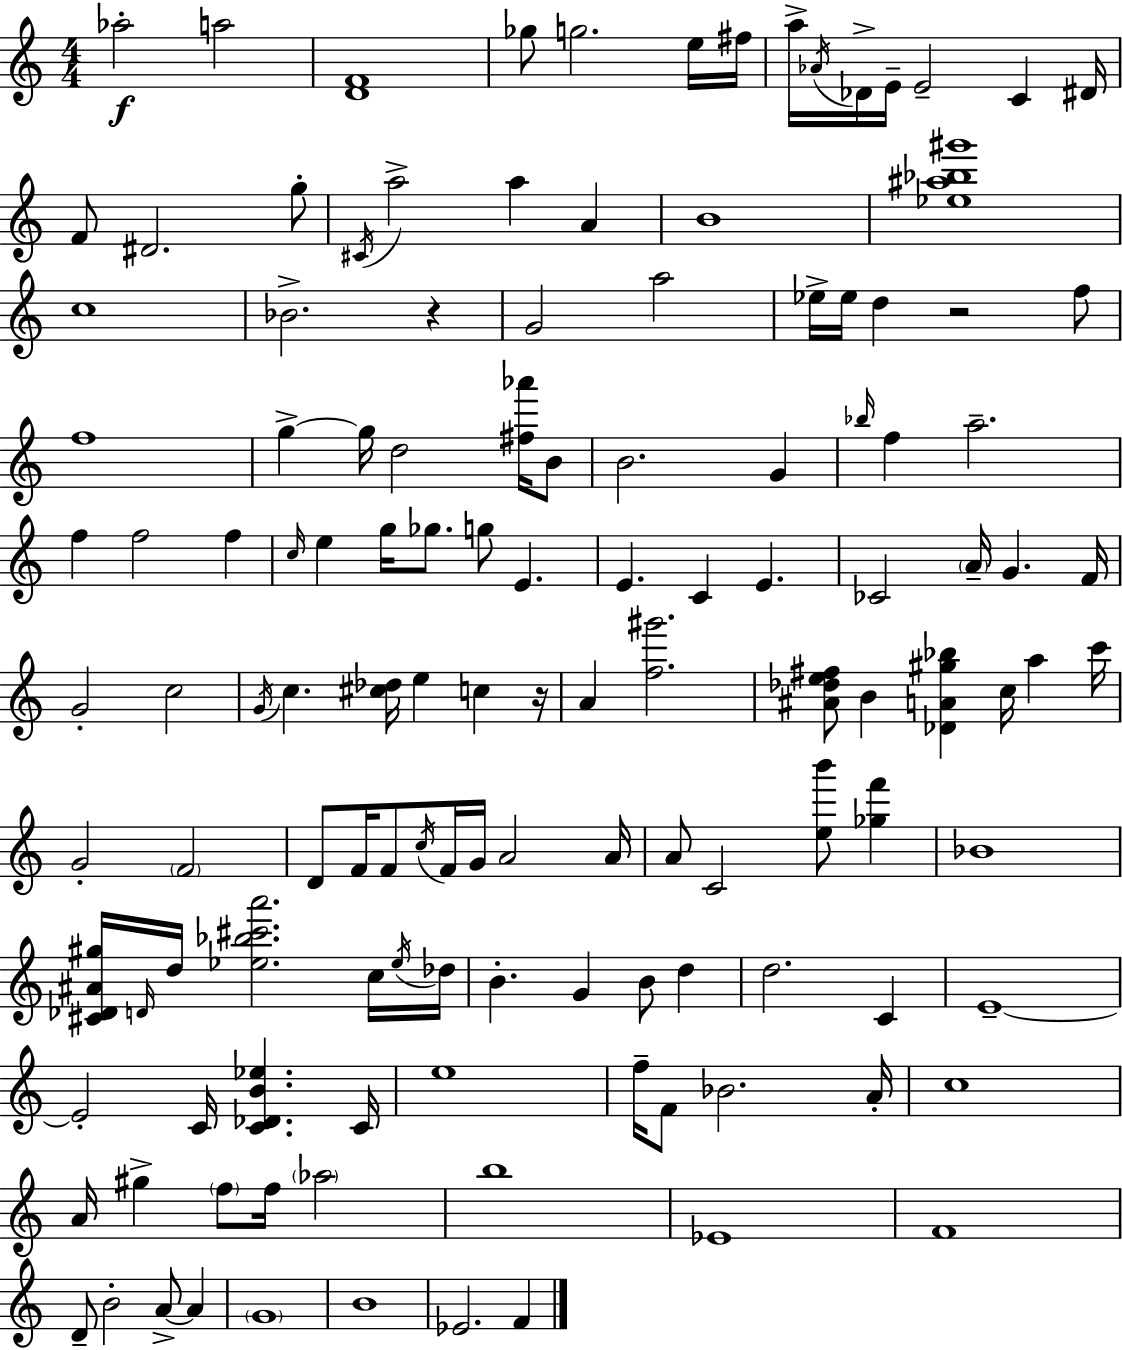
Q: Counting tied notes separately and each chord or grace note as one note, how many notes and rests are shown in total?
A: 131